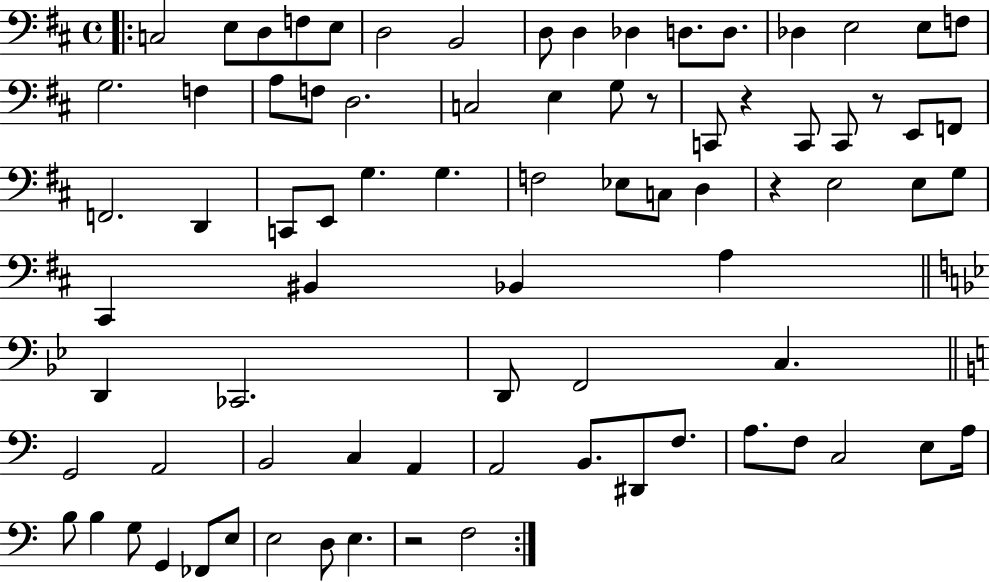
{
  \clef bass
  \time 4/4
  \defaultTimeSignature
  \key d \major
  \repeat volta 2 { \bar ".|:" c2 e8 d8 f8 e8 | d2 b,2 | d8 d4 des4 d8. d8. | des4 e2 e8 f8 | \break g2. f4 | a8 f8 d2. | c2 e4 g8 r8 | c,8 r4 c,8 c,8 r8 e,8 f,8 | \break f,2. d,4 | c,8 e,8 g4. g4. | f2 ees8 c8 d4 | r4 e2 e8 g8 | \break cis,4 bis,4 bes,4 a4 | \bar "||" \break \key bes \major d,4 ces,2. | d,8 f,2 c4. | \bar "||" \break \key c \major g,2 a,2 | b,2 c4 a,4 | a,2 b,8. dis,8 f8. | a8. f8 c2 e8 a16 | \break b8 b4 g8 g,4 fes,8 e8 | e2 d8 e4. | r2 f2 | }
}